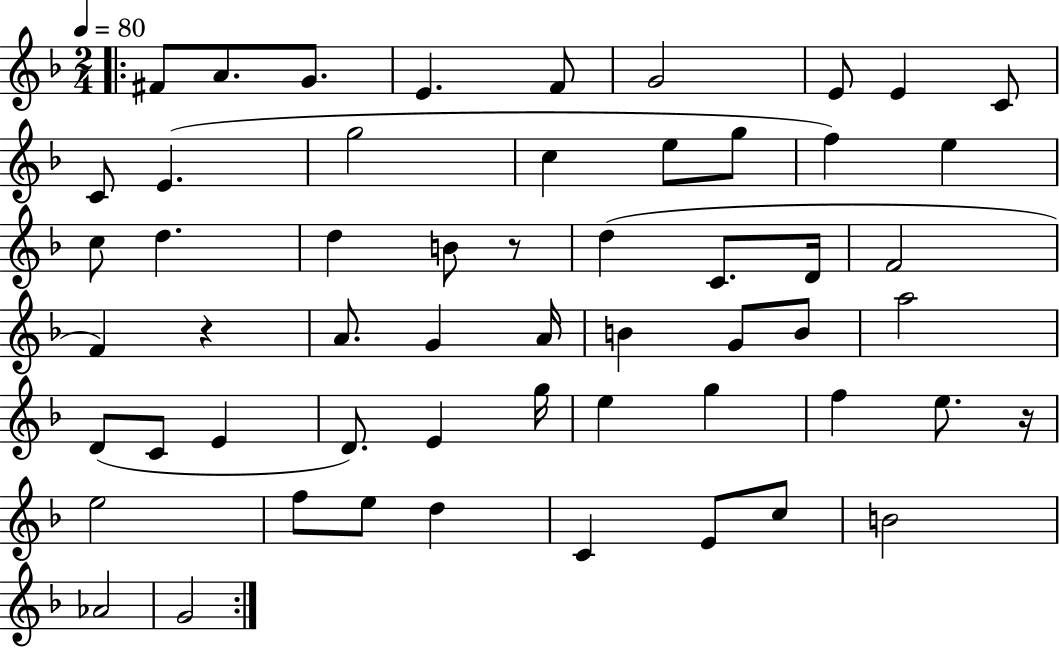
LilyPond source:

{
  \clef treble
  \numericTimeSignature
  \time 2/4
  \key f \major
  \tempo 4 = 80
  \repeat volta 2 { \bar ".|:" fis'8 a'8. g'8. | e'4. f'8 | g'2 | e'8 e'4 c'8 | \break c'8 e'4.( | g''2 | c''4 e''8 g''8 | f''4) e''4 | \break c''8 d''4. | d''4 b'8 r8 | d''4( c'8. d'16 | f'2 | \break f'4) r4 | a'8. g'4 a'16 | b'4 g'8 b'8 | a''2 | \break d'8( c'8 e'4 | d'8.) e'4 g''16 | e''4 g''4 | f''4 e''8. r16 | \break e''2 | f''8 e''8 d''4 | c'4 e'8 c''8 | b'2 | \break aes'2 | g'2 | }
}